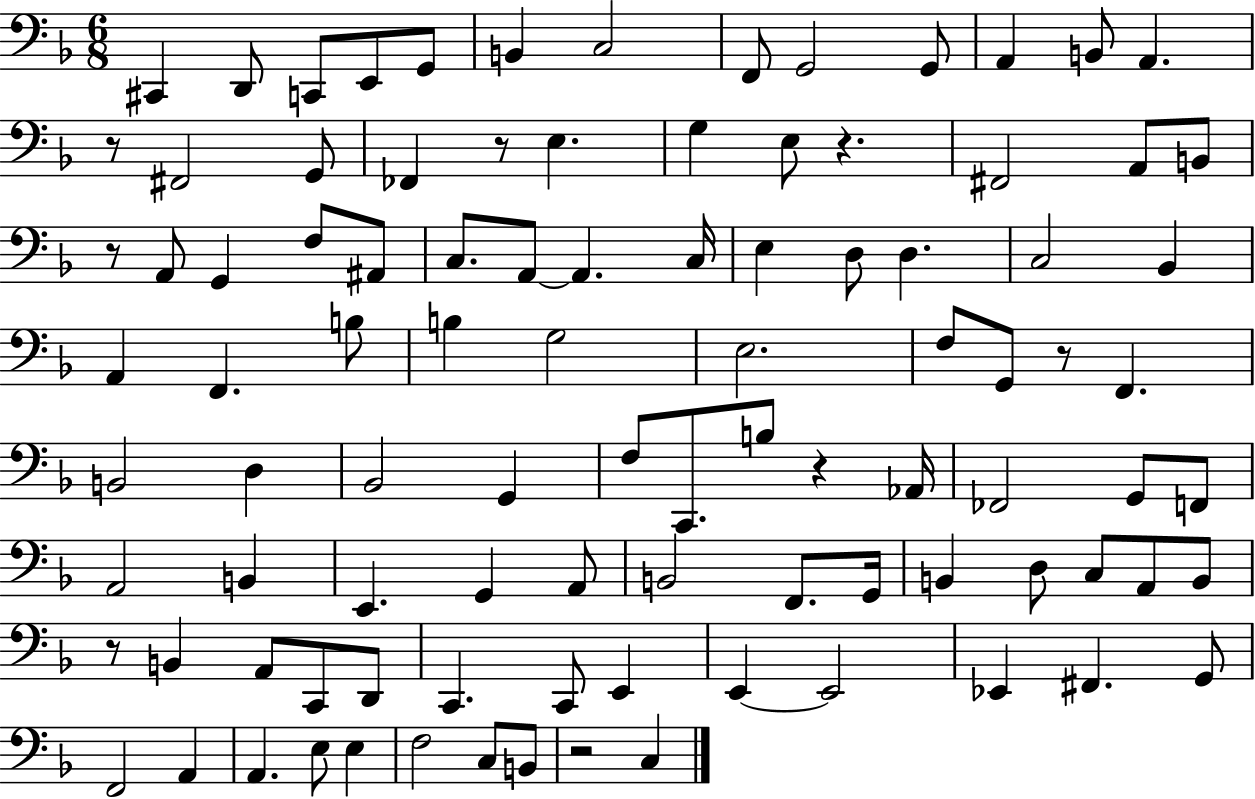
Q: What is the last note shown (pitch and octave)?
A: C3